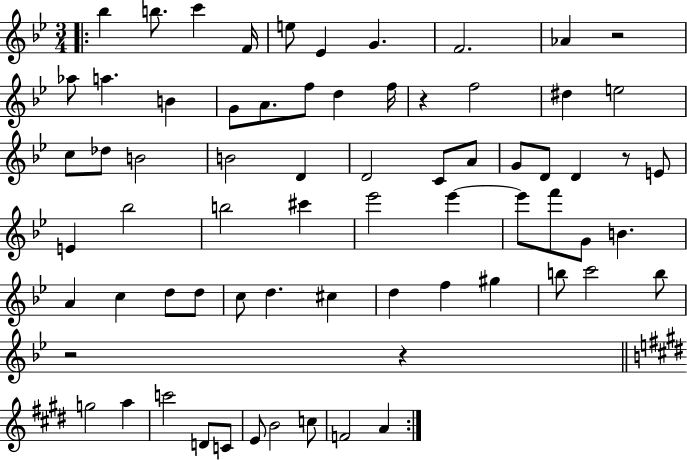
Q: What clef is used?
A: treble